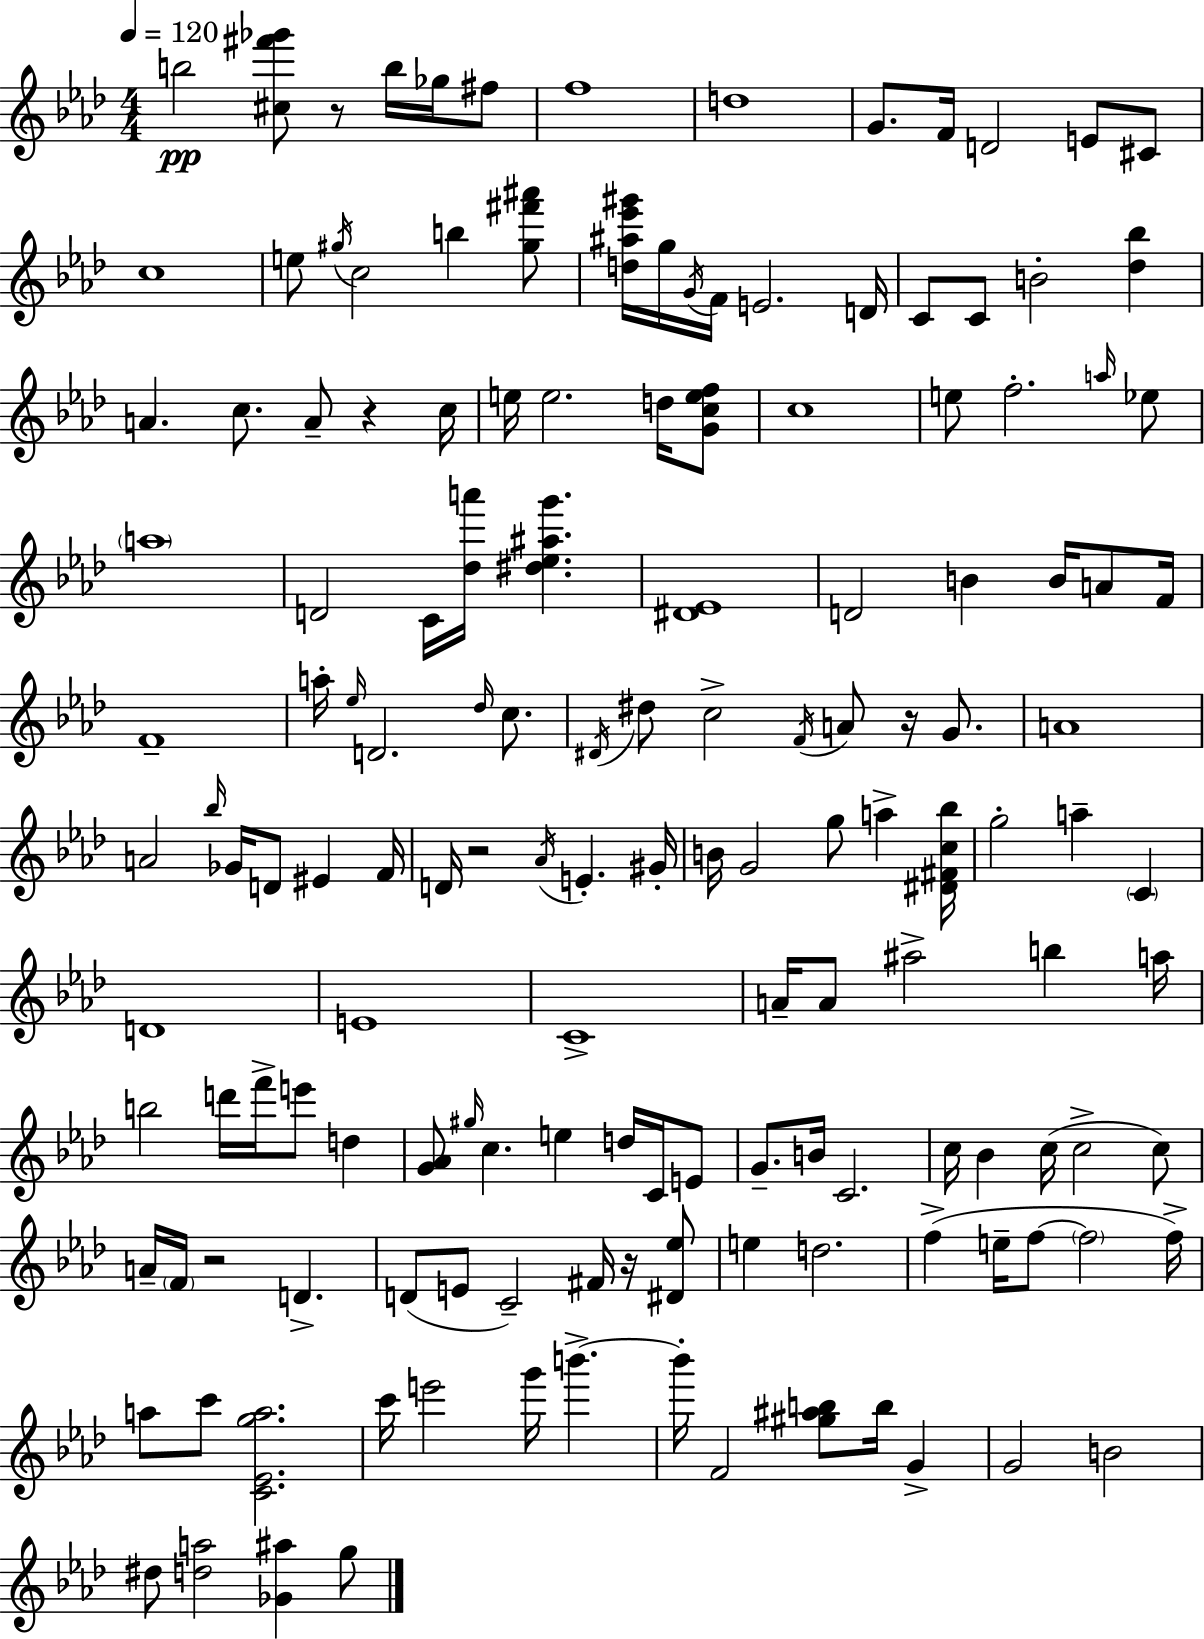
B5/h [C#5,F#6,Gb6]/e R/e B5/s Gb5/s F#5/e F5/w D5/w G4/e. F4/s D4/h E4/e C#4/e C5/w E5/e {G#5/s} C5/h B5/q [G#5,F#6,A#6]/e [D5,A#5,Eb6,G#6]/s G5/s {G4/s} F4/s E4/h. D4/s C4/e C4/e B4/h [Db5,Bb5]/q A4/q. C5/e. A4/e R/q C5/s E5/s E5/h. D5/s [G4,C5,E5,F5]/e C5/w E5/e F5/h. {A5/s} Eb5/e A5/w D4/h C4/s [Db5,A6]/s [D#5,Eb5,A#5,G6]/q. [D#4,Eb4]/w D4/h B4/q B4/s A4/e F4/s F4/w A5/s {Eb5/s} D4/h. {Db5/s} C5/e. {D#4/s} D#5/e C5/h {F4/s} A4/e R/s G4/e. A4/w A4/h {Bb5/s} Gb4/s D4/e E#4/q F4/s D4/s R/h {Ab4/s} E4/q. G#4/s B4/s G4/h G5/e A5/q [D#4,F#4,C5,Bb5]/s G5/h A5/q C4/q D4/w E4/w C4/w A4/s A4/e A#5/h B5/q A5/s B5/h D6/s F6/s E6/e D5/q [G4,Ab4]/e {G#5/s} C5/q. E5/q D5/s C4/s E4/e G4/e. B4/s C4/h. C5/s Bb4/q C5/s C5/h C5/e A4/s F4/s R/h D4/q. D4/e E4/e C4/h F#4/s R/s [D#4,Eb5]/e E5/q D5/h. F5/q E5/s F5/e F5/h F5/s A5/e C6/e [C4,Eb4,G5,A5]/h. C6/s E6/h G6/s B6/q. B6/s F4/h [G#5,A#5,B5]/e B5/s G4/q G4/h B4/h D#5/e [D5,A5]/h [Gb4,A#5]/q G5/e